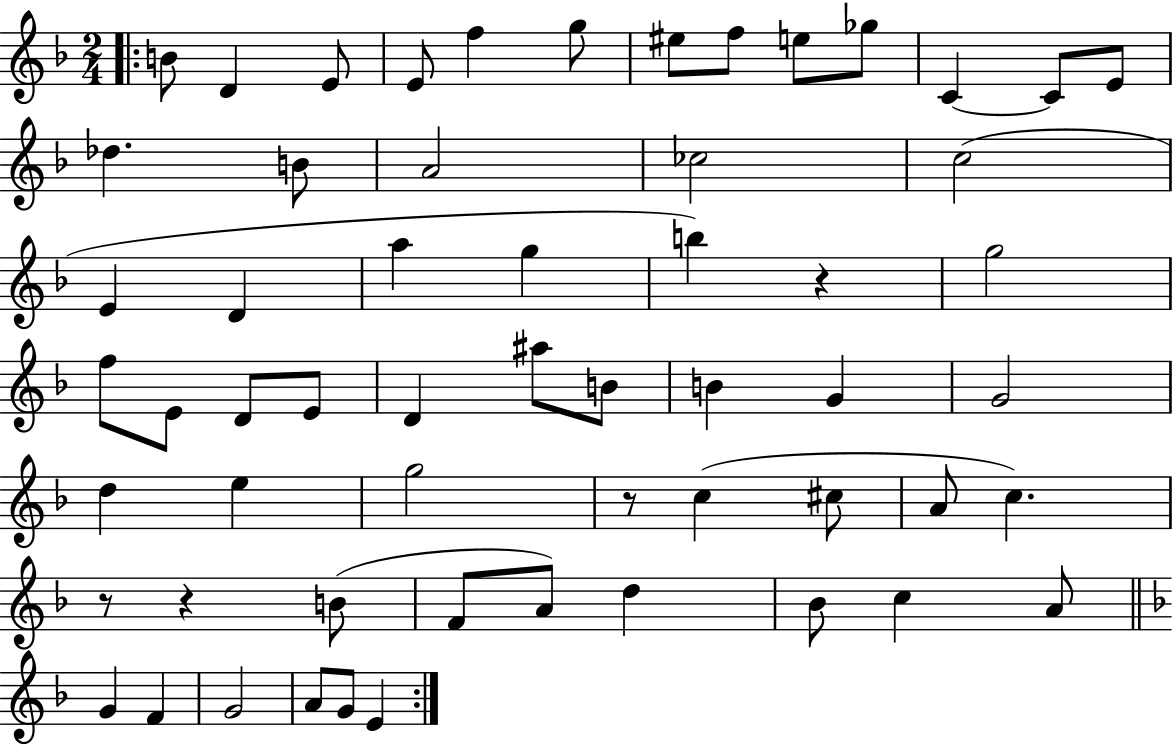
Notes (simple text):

B4/e D4/q E4/e E4/e F5/q G5/e E#5/e F5/e E5/e Gb5/e C4/q C4/e E4/e Db5/q. B4/e A4/h Cb5/h C5/h E4/q D4/q A5/q G5/q B5/q R/q G5/h F5/e E4/e D4/e E4/e D4/q A#5/e B4/e B4/q G4/q G4/h D5/q E5/q G5/h R/e C5/q C#5/e A4/e C5/q. R/e R/q B4/e F4/e A4/e D5/q Bb4/e C5/q A4/e G4/q F4/q G4/h A4/e G4/e E4/q